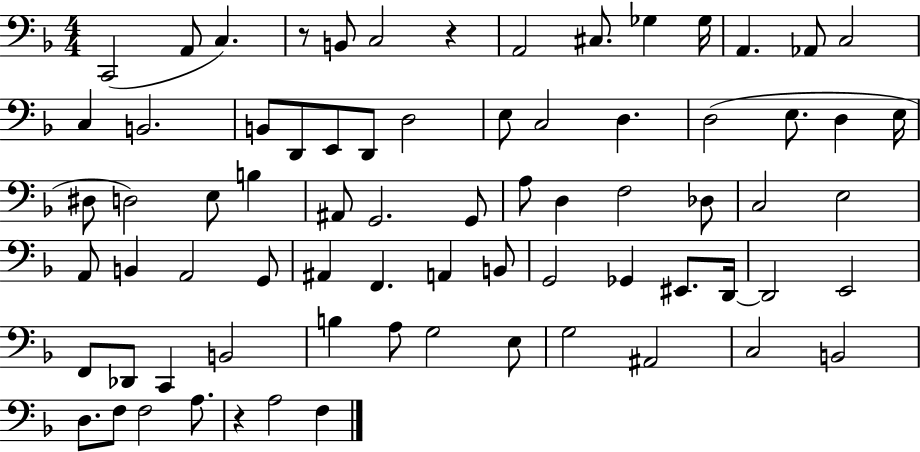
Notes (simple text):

C2/h A2/e C3/q. R/e B2/e C3/h R/q A2/h C#3/e. Gb3/q Gb3/s A2/q. Ab2/e C3/h C3/q B2/h. B2/e D2/e E2/e D2/e D3/h E3/e C3/h D3/q. D3/h E3/e. D3/q E3/s D#3/e D3/h E3/e B3/q A#2/e G2/h. G2/e A3/e D3/q F3/h Db3/e C3/h E3/h A2/e B2/q A2/h G2/e A#2/q F2/q. A2/q B2/e G2/h Gb2/q E#2/e. D2/s D2/h E2/h F2/e Db2/e C2/q B2/h B3/q A3/e G3/h E3/e G3/h A#2/h C3/h B2/h D3/e. F3/e F3/h A3/e. R/q A3/h F3/q